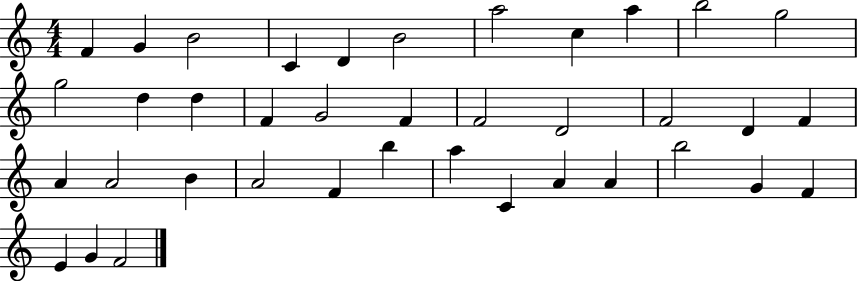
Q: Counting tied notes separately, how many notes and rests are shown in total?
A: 38